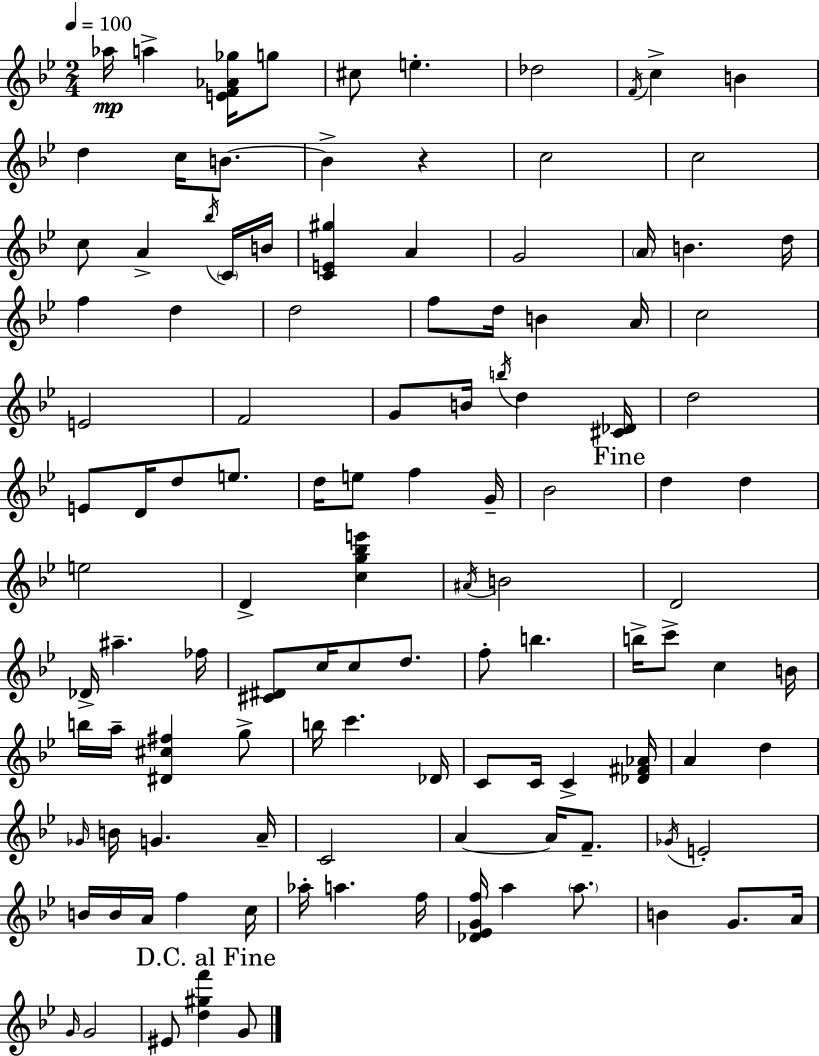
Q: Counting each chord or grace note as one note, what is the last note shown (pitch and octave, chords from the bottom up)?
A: G4